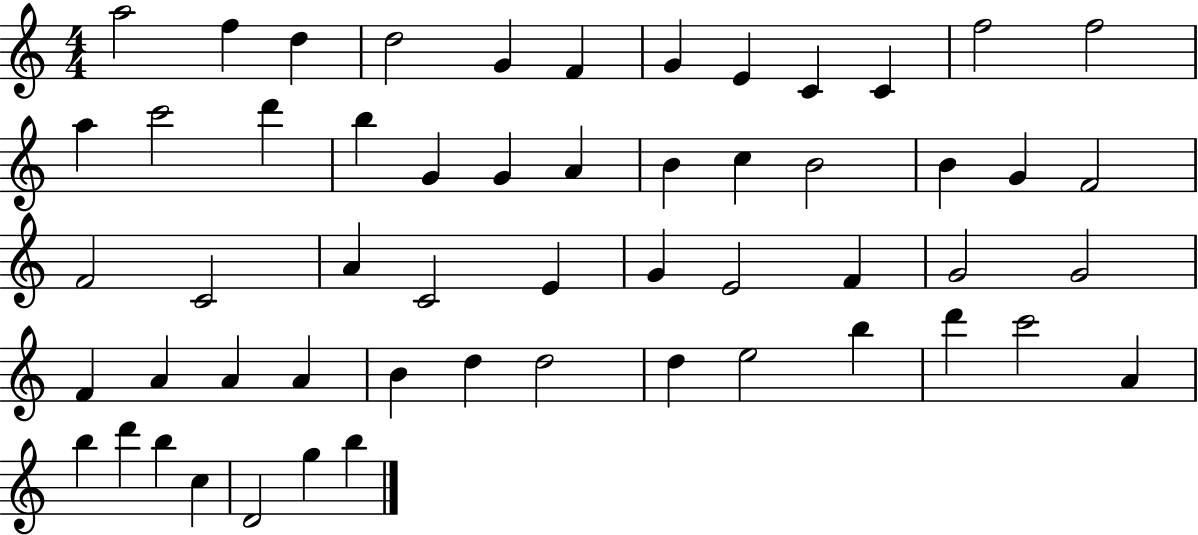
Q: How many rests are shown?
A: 0